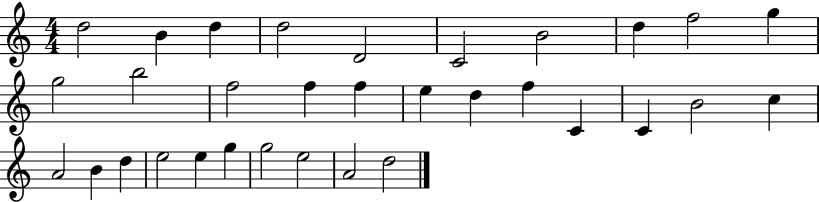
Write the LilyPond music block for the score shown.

{
  \clef treble
  \numericTimeSignature
  \time 4/4
  \key c \major
  d''2 b'4 d''4 | d''2 d'2 | c'2 b'2 | d''4 f''2 g''4 | \break g''2 b''2 | f''2 f''4 f''4 | e''4 d''4 f''4 c'4 | c'4 b'2 c''4 | \break a'2 b'4 d''4 | e''2 e''4 g''4 | g''2 e''2 | a'2 d''2 | \break \bar "|."
}